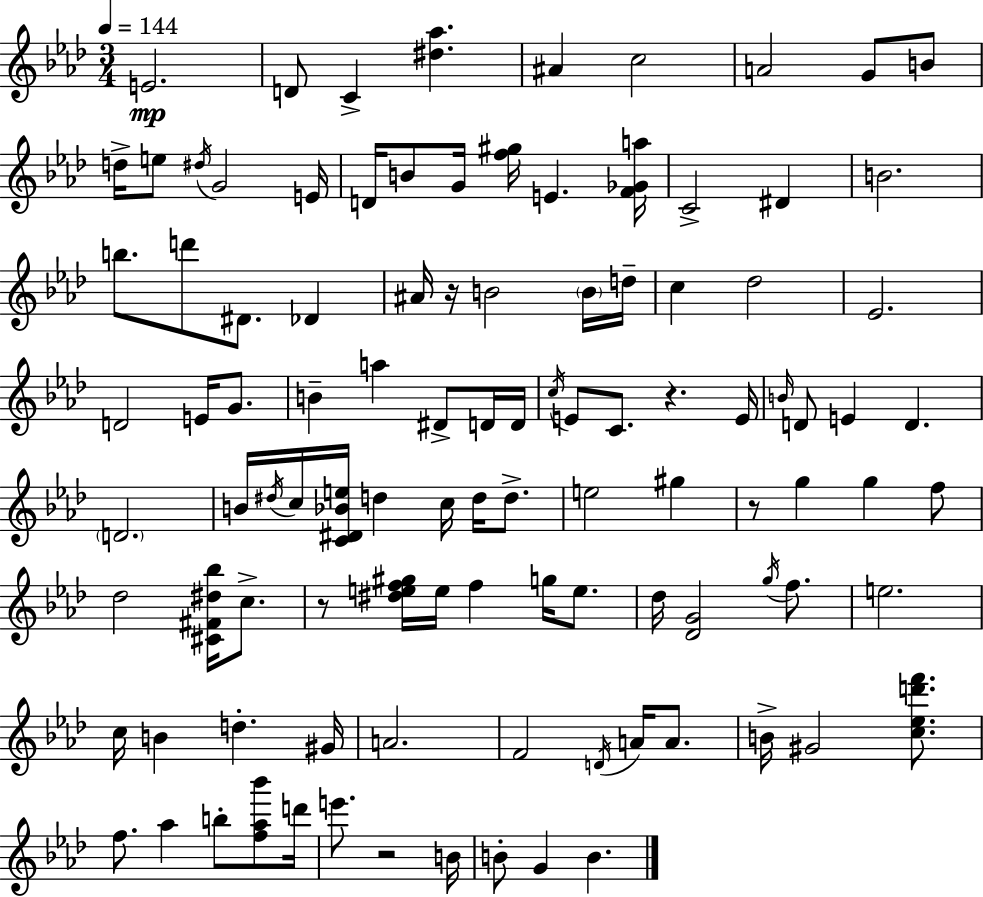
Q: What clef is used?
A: treble